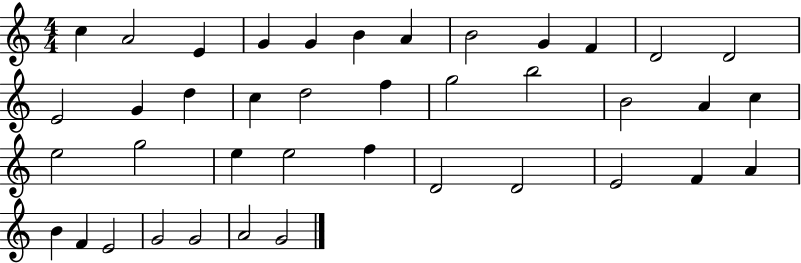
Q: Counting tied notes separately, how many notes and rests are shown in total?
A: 40